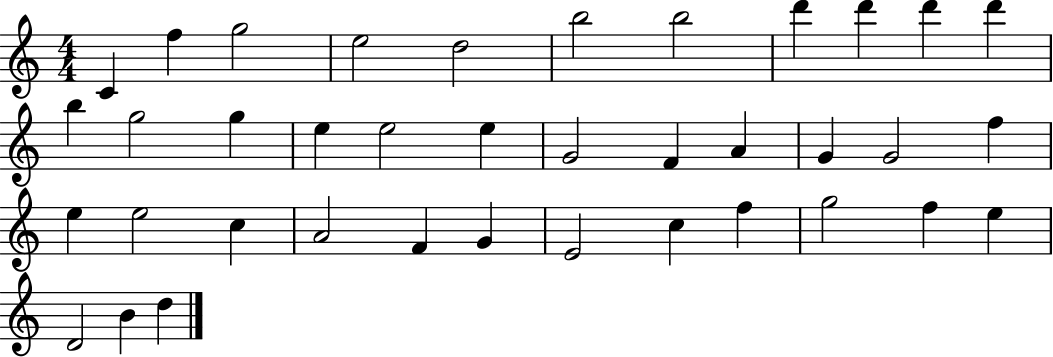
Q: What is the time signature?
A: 4/4